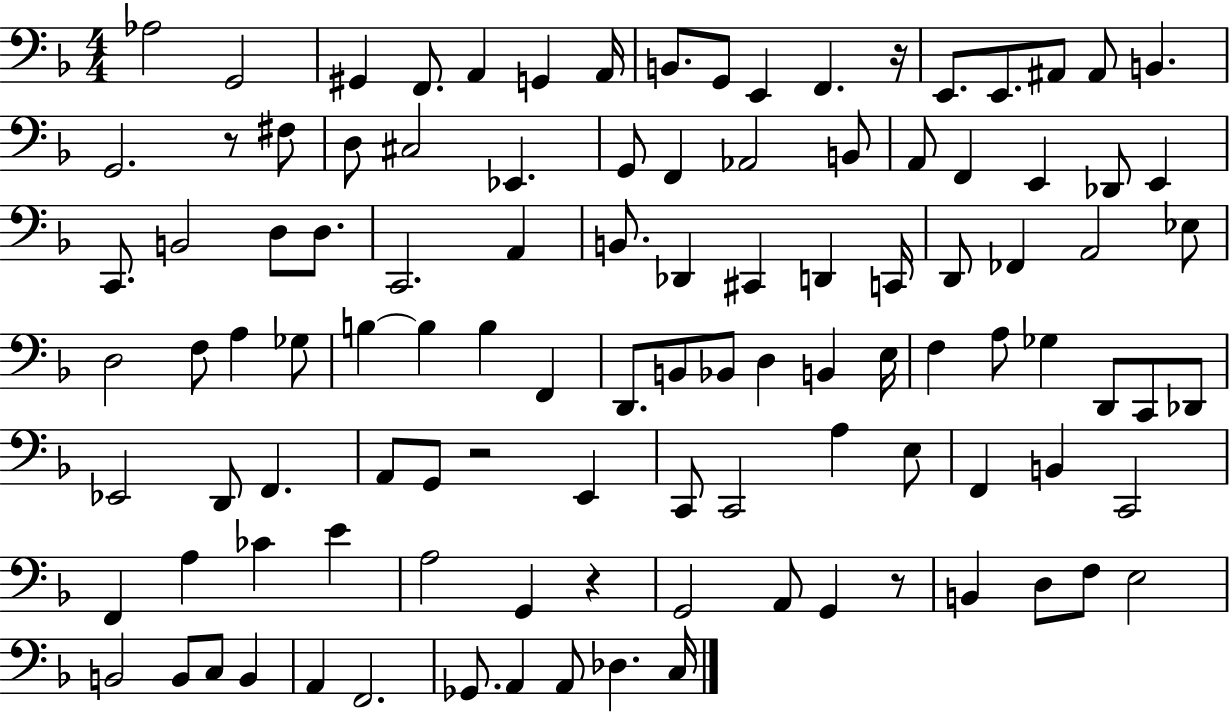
{
  \clef bass
  \numericTimeSignature
  \time 4/4
  \key f \major
  aes2 g,2 | gis,4 f,8. a,4 g,4 a,16 | b,8. g,8 e,4 f,4. r16 | e,8. e,8. ais,8 ais,8 b,4. | \break g,2. r8 fis8 | d8 cis2 ees,4. | g,8 f,4 aes,2 b,8 | a,8 f,4 e,4 des,8 e,4 | \break c,8. b,2 d8 d8. | c,2. a,4 | b,8. des,4 cis,4 d,4 c,16 | d,8 fes,4 a,2 ees8 | \break d2 f8 a4 ges8 | b4~ b4 b4 f,4 | d,8. b,8 bes,8 d4 b,4 e16 | f4 a8 ges4 d,8 c,8 des,8 | \break ees,2 d,8 f,4. | a,8 g,8 r2 e,4 | c,8 c,2 a4 e8 | f,4 b,4 c,2 | \break f,4 a4 ces'4 e'4 | a2 g,4 r4 | g,2 a,8 g,4 r8 | b,4 d8 f8 e2 | \break b,2 b,8 c8 b,4 | a,4 f,2. | ges,8. a,4 a,8 des4. c16 | \bar "|."
}